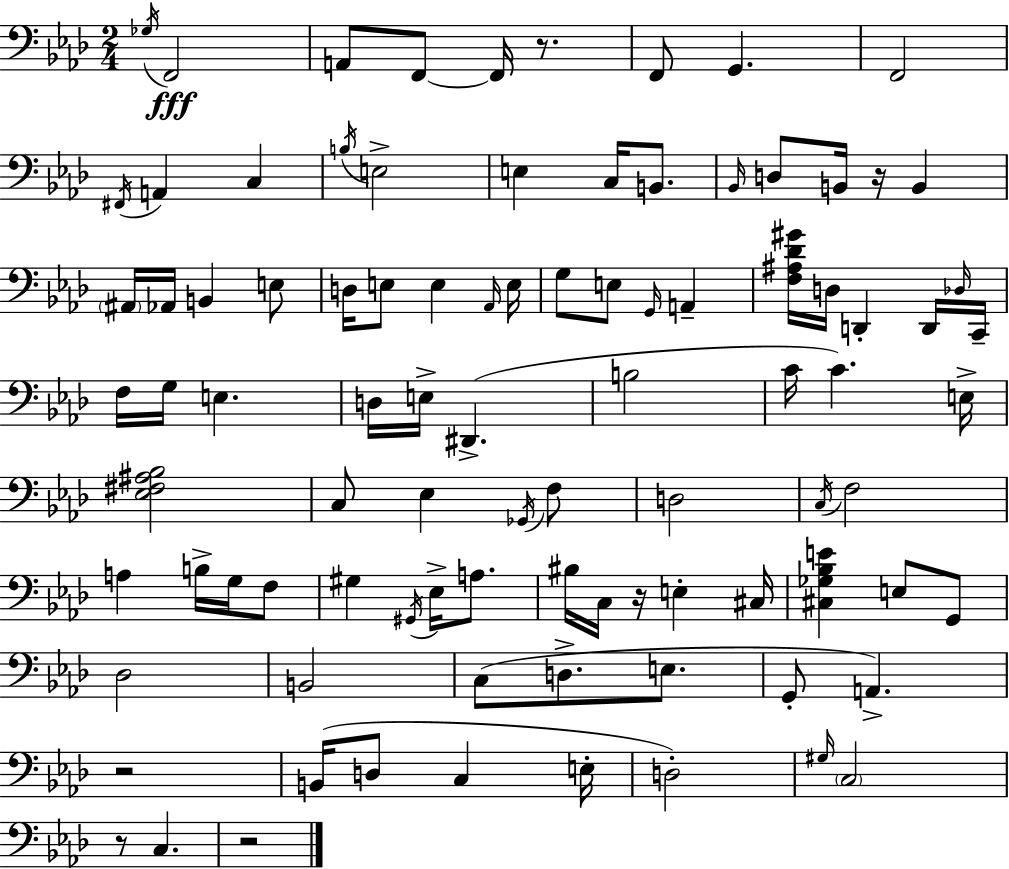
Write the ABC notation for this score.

X:1
T:
M:2/4
L:1/8
K:Ab clef=bass
{/_G,/2} !fff!F,,4 | =A,, F,,- F,,/2 z3/2 | F,, G,,3 | F,,4 |
{/^F,,/2} =A,,2 C,2 | {/=B,/2} !accent!=E,4 | =E,2 C,/2 =B,,3/2 | {B,,/2} =D, =B,,/2 z/2 =B,,2 |
^A,,/2 _A,,/2 =B,,2 =E, | =D,/2 =E, =E,2 {A,,/2} =E,/2 | G, =E, {G,,/2} !tenuto!=A,,2 | [F,^A,D^G]/2 =D,/2 .=D,,2 =D,,/2 {_D,/2} !tenuto!C,,/2 |
F,/2 G,/2 =E,3 | =D,/2 !accent!=E,/2 (!accent!^D,,3 | =B,4 | C/2 C3) !accent!=E,/2 |
[E,^F,^A,B,]4 | C, E,2 {/_G,,/2} F, | =D,4 | {/C,/2} F,4 |
=A,2 !accent!=B,/2 G,/2 F, | ^G,2 {/^G,,/2} !accent!E,/2 =A,3/2 | ^B,/2 C,/2 z/2 .=E,2 ^C,/2 | [^C,_G,B,=E]2 =E, =G,, |
D,4 | =B,,4 | (C, !accent!=D,3/2 =E,3/2 | .G,, !accent!=A,,3) |
z4 | (=B,,/2 =D, C,2 .=E,/2 | .=D,4) | {^G,/2} C,4 |
z C,3 | z4 |]